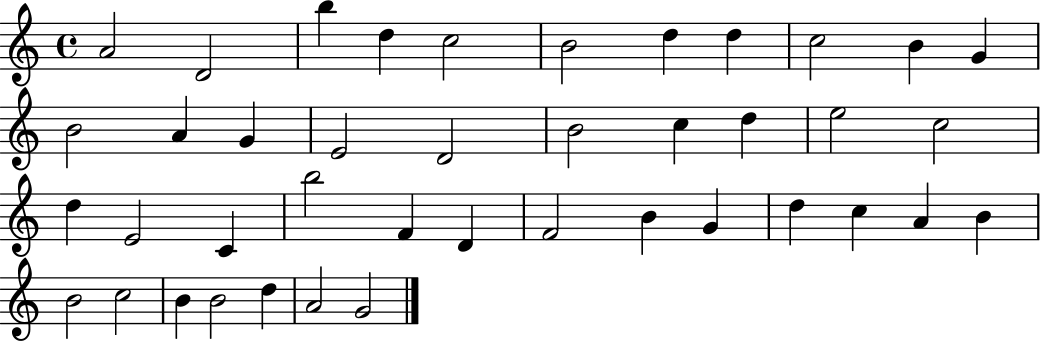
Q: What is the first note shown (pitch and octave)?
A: A4